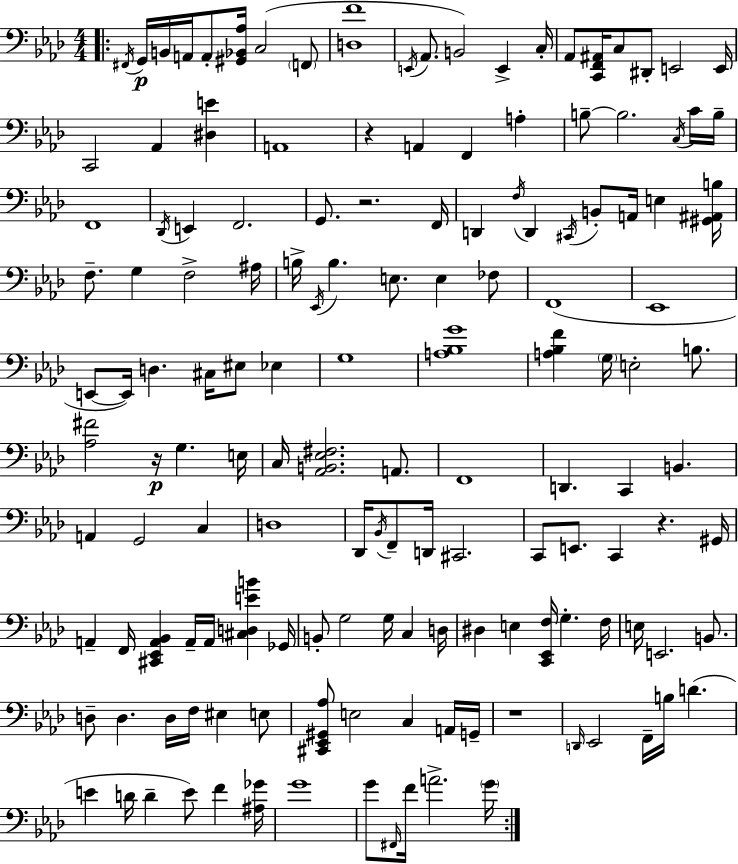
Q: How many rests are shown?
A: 5